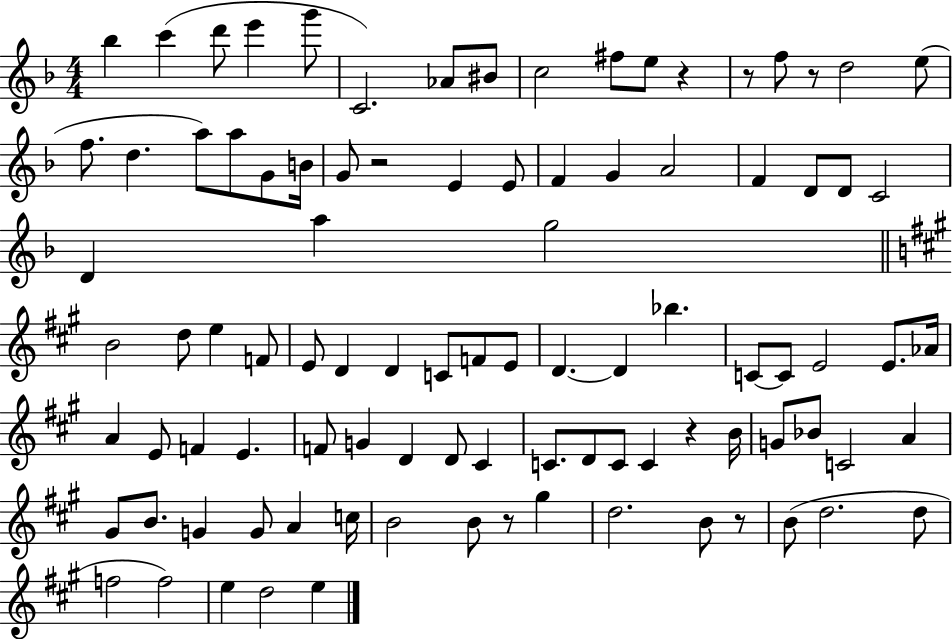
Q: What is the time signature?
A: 4/4